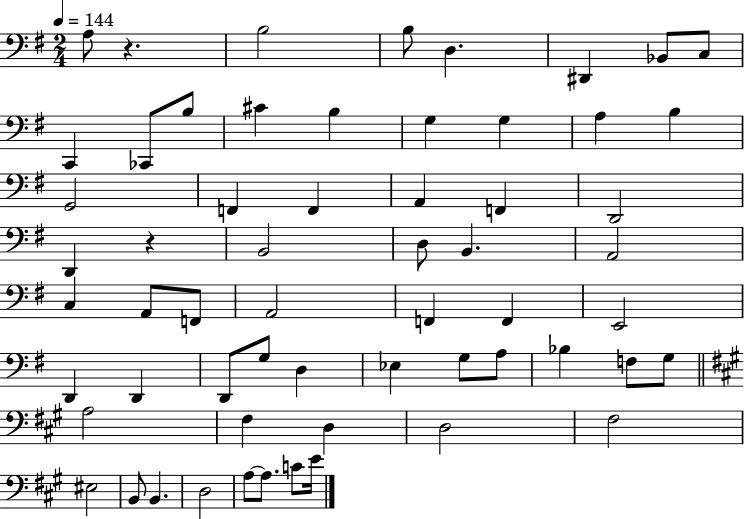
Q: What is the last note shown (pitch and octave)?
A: E4